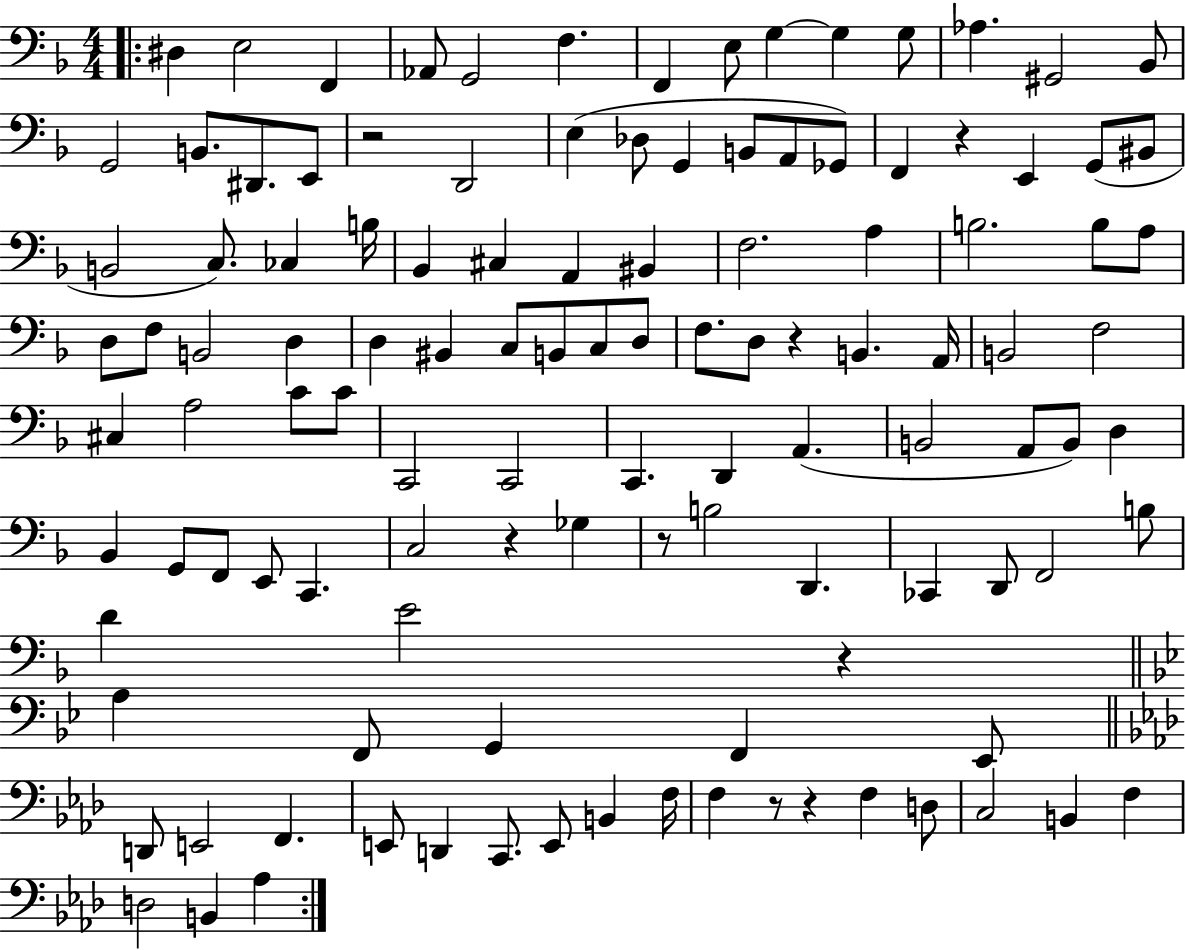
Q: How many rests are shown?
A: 8